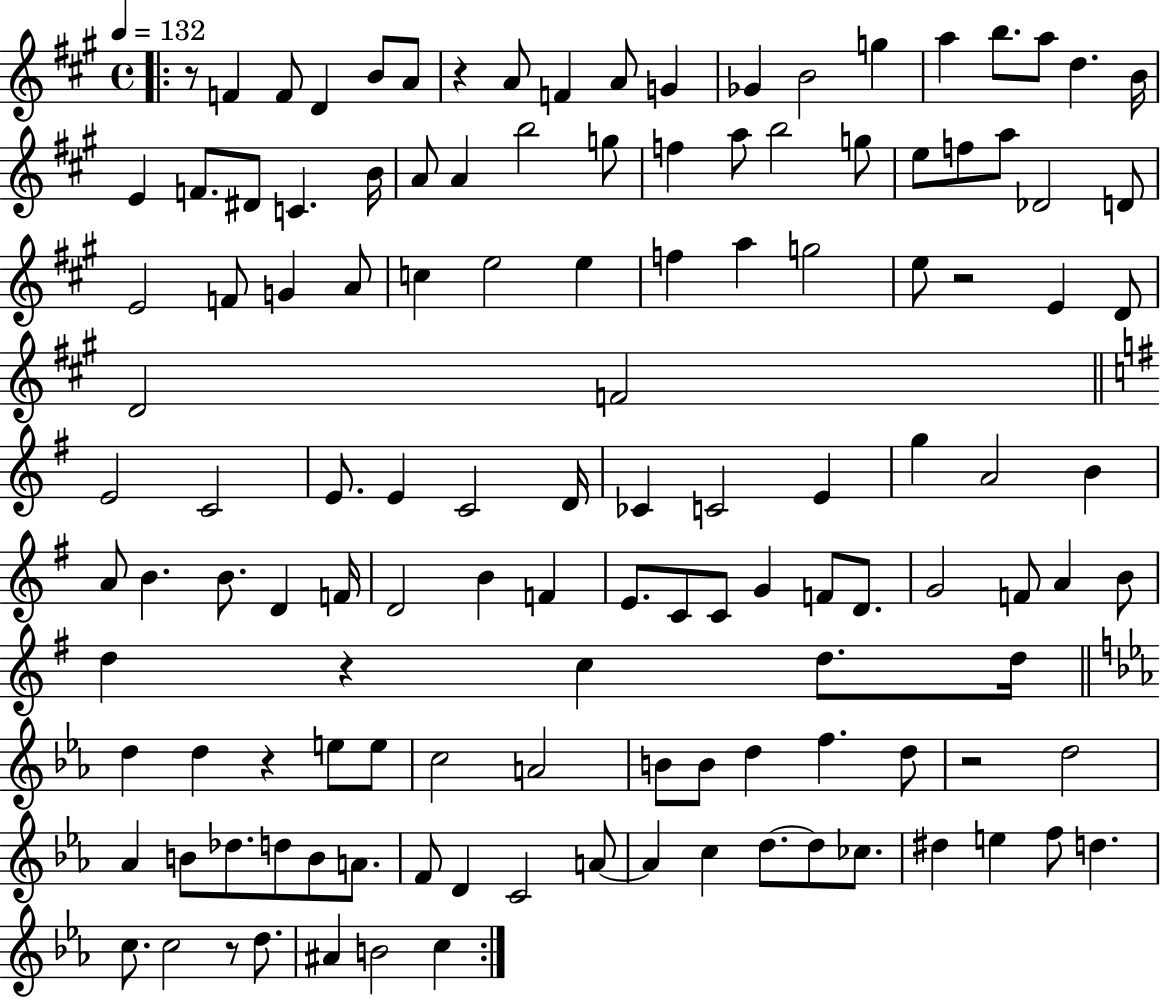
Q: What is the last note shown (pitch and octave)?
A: C5